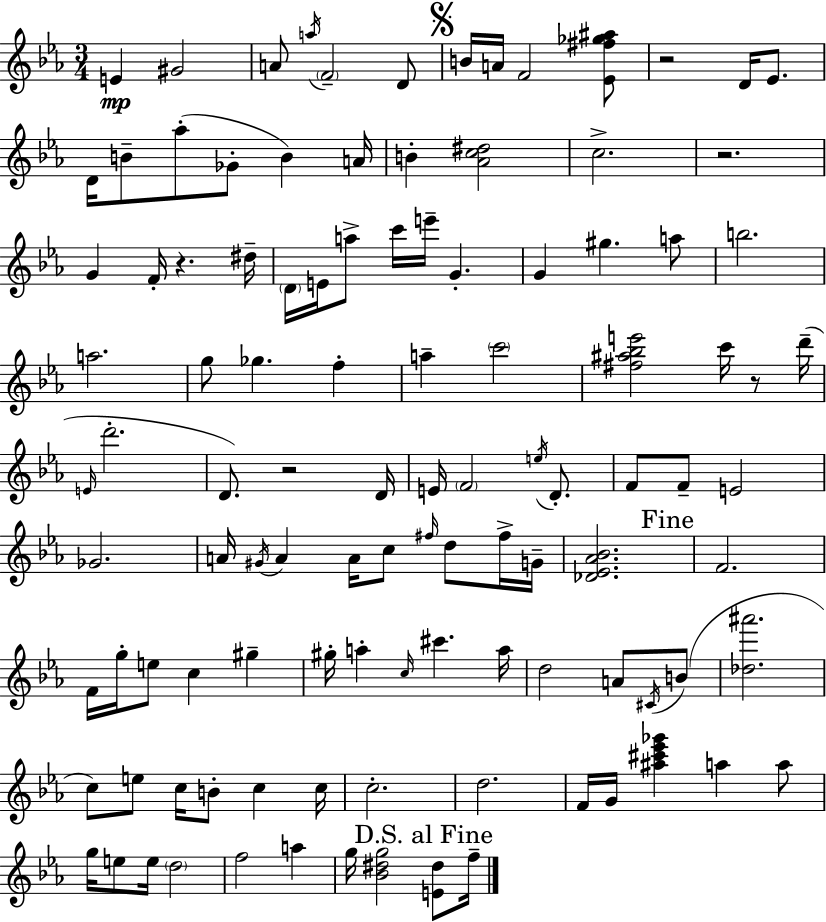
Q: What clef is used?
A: treble